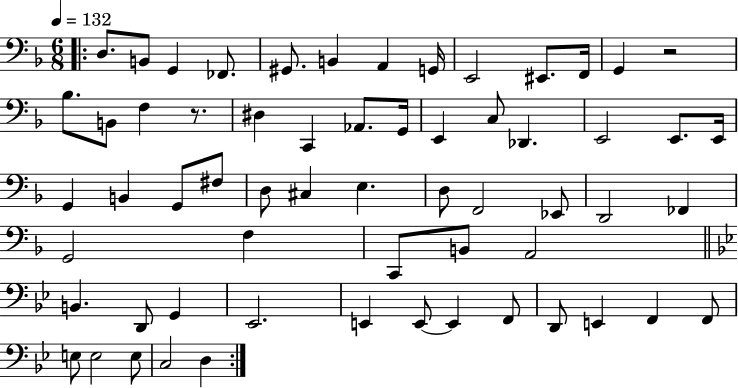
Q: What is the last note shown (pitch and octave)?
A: D3